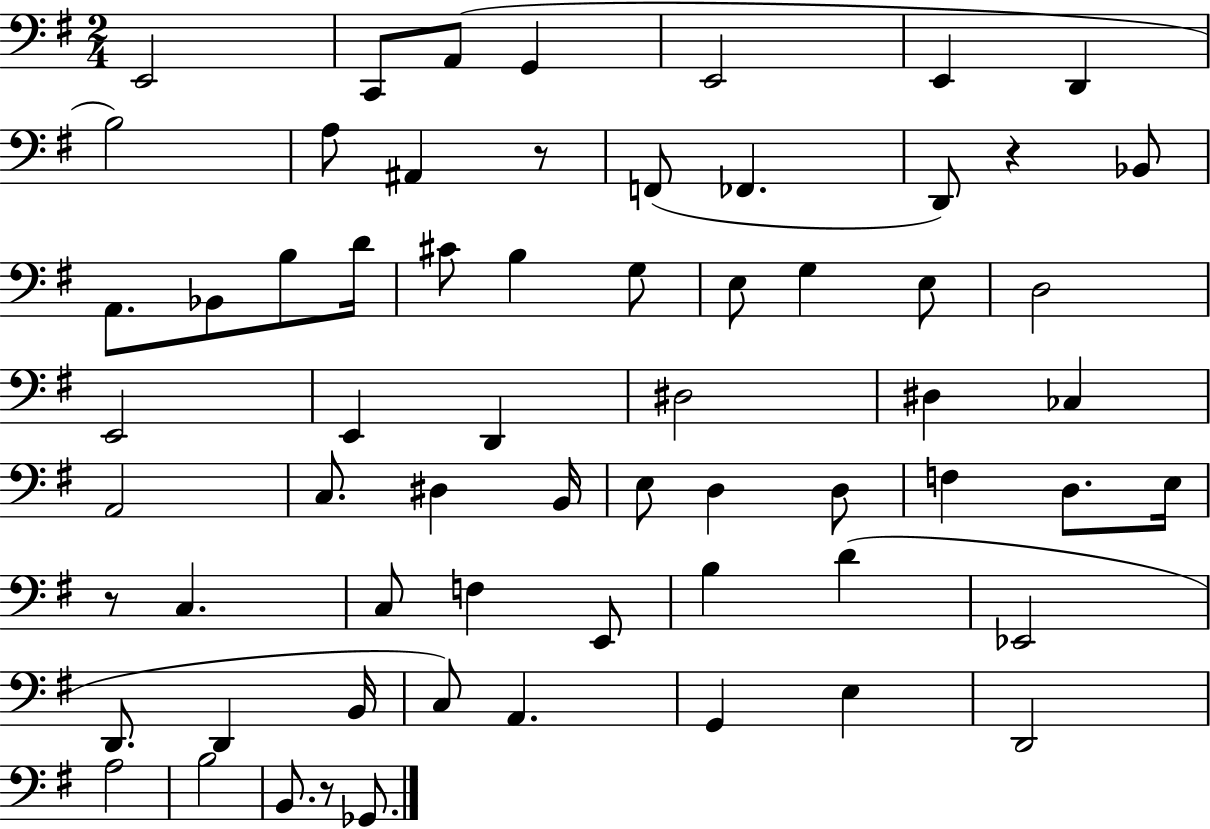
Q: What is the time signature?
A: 2/4